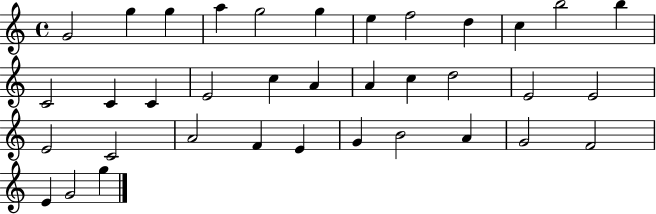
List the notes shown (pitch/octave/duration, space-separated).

G4/h G5/q G5/q A5/q G5/h G5/q E5/q F5/h D5/q C5/q B5/h B5/q C4/h C4/q C4/q E4/h C5/q A4/q A4/q C5/q D5/h E4/h E4/h E4/h C4/h A4/h F4/q E4/q G4/q B4/h A4/q G4/h F4/h E4/q G4/h G5/q